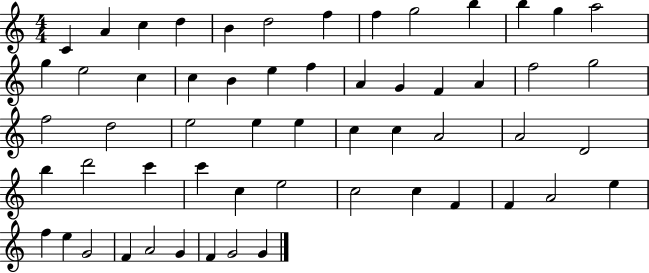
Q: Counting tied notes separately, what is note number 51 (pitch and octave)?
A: G4